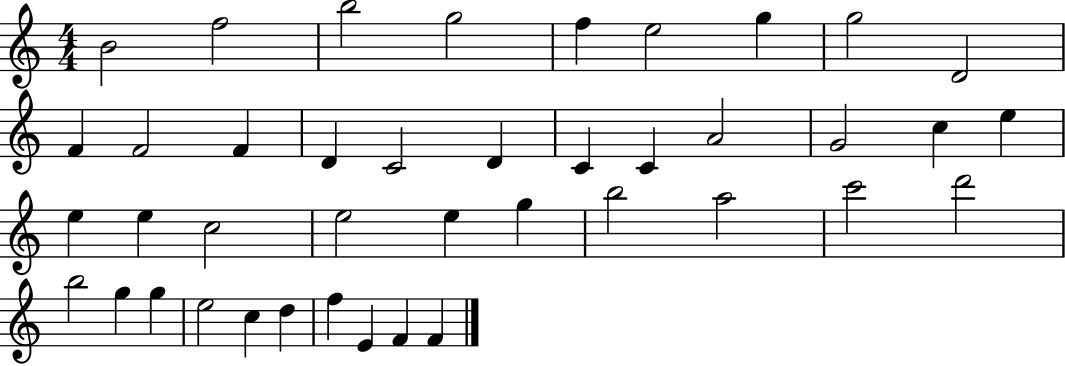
X:1
T:
M:4/4
L:1/8
K:C
B4 f4 | b4 g4 | f2 e4 g2 | g4 D4 |
F2 F4 F2 | D2 C4 D2 | C2 C2 A4 | G4 c2 e2 |
e2 e2 c4 | e4 e2 g2 | b4 a4 | c'4 d'4 |
b4 g2 g2 | e4 c2 d2 | f2 E2 F2 F2 |]